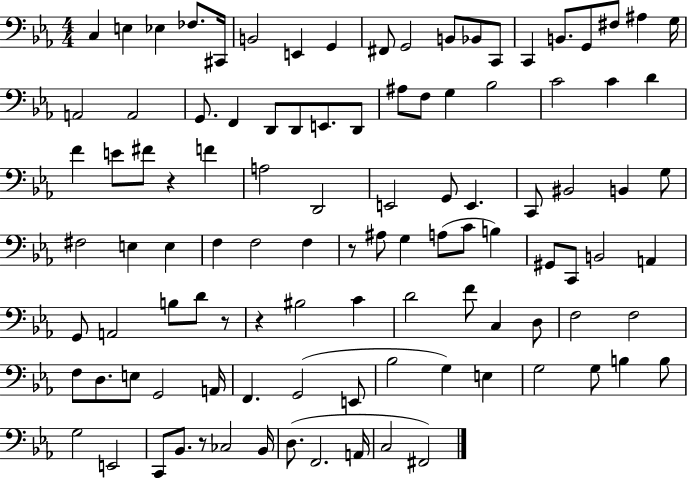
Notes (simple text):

C3/q E3/q Eb3/q Fb3/e. C#2/s B2/h E2/q G2/q F#2/e G2/h B2/e Bb2/e C2/e C2/q B2/e. G2/e F#3/e A#3/q G3/s A2/h A2/h G2/e. F2/q D2/e D2/e E2/e. D2/e A#3/e F3/e G3/q Bb3/h C4/h C4/q D4/q F4/q E4/e F#4/e R/q F4/q A3/h D2/h E2/h G2/e E2/q. C2/e B#2/h B2/q G3/e F#3/h E3/q E3/q F3/q F3/h F3/q R/e A#3/e G3/q A3/e C4/e B3/q G#2/e C2/e B2/h A2/q G2/e A2/h B3/e D4/e R/e R/q B#3/h C4/q D4/h F4/e C3/q D3/e F3/h F3/h F3/e D3/e. E3/e G2/h A2/s F2/q. G2/h E2/e Bb3/h G3/q E3/q G3/h G3/e B3/q B3/e G3/h E2/h C2/e Bb2/e. R/e Cb3/h Bb2/s D3/e. F2/h. A2/s C3/h F#2/h